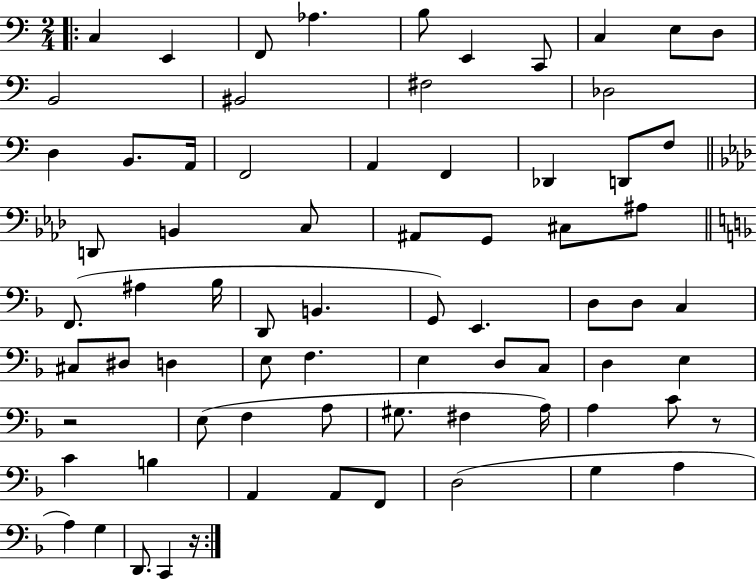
{
  \clef bass
  \numericTimeSignature
  \time 2/4
  \key c \major
  \repeat volta 2 { \bar ".|:" c4 e,4 | f,8 aes4. | b8 e,4 c,8 | c4 e8 d8 | \break b,2 | bis,2 | fis2 | des2 | \break d4 b,8. a,16 | f,2 | a,4 f,4 | des,4 d,8 f8 | \break \bar "||" \break \key f \minor d,8 b,4 c8 | ais,8 g,8 cis8 ais8 | \bar "||" \break \key f \major f,8.( ais4 bes16 | d,8 b,4. | g,8) e,4. | d8 d8 c4 | \break cis8 dis8 d4 | e8 f4. | e4 d8 c8 | d4 e4 | \break r2 | e8( f4 a8 | gis8. fis4 a16) | a4 c'8 r8 | \break c'4 b4 | a,4 a,8 f,8 | d2( | g4 a4 | \break a4) g4 | d,8. c,4 r16 | }
}